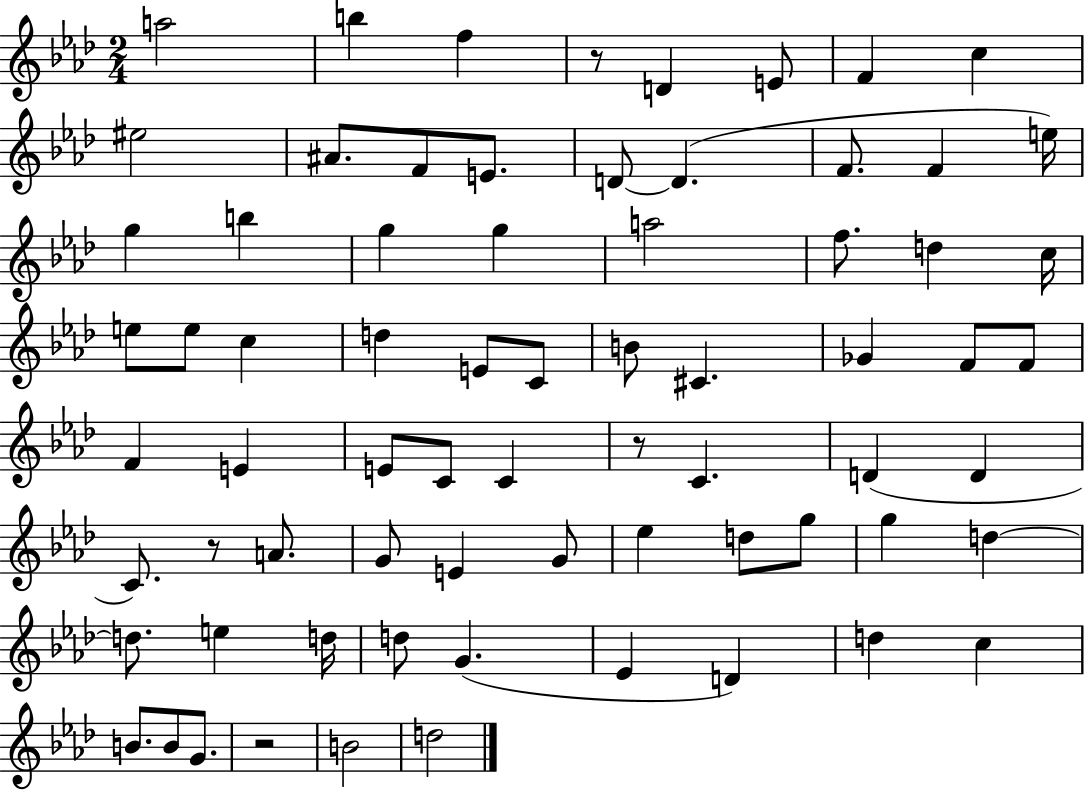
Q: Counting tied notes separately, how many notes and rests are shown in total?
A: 71